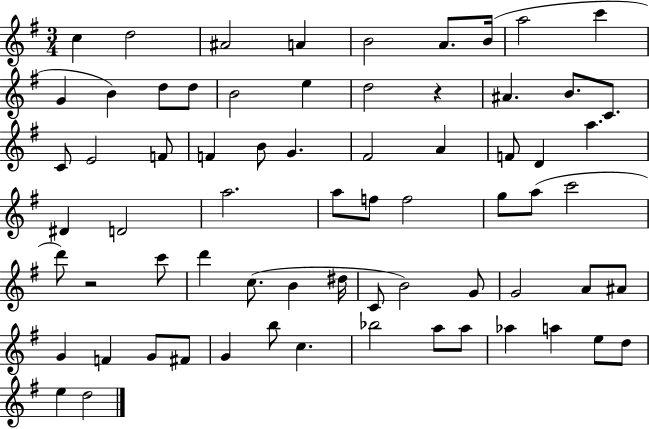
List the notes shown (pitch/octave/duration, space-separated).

C5/q D5/h A#4/h A4/q B4/h A4/e. B4/s A5/h C6/q G4/q B4/q D5/e D5/e B4/h E5/q D5/h R/q A#4/q. B4/e. C4/e. C4/e E4/h F4/e F4/q B4/e G4/q. F#4/h A4/q F4/e D4/q A5/q. D#4/q D4/h A5/h. A5/e F5/e F5/h G5/e A5/e C6/h D6/e R/h C6/e D6/q C5/e. B4/q D#5/s C4/e B4/h G4/e G4/h A4/e A#4/e G4/q F4/q G4/e F#4/e G4/q B5/e C5/q. Bb5/h A5/e A5/e Ab5/q A5/q E5/e D5/e E5/q D5/h